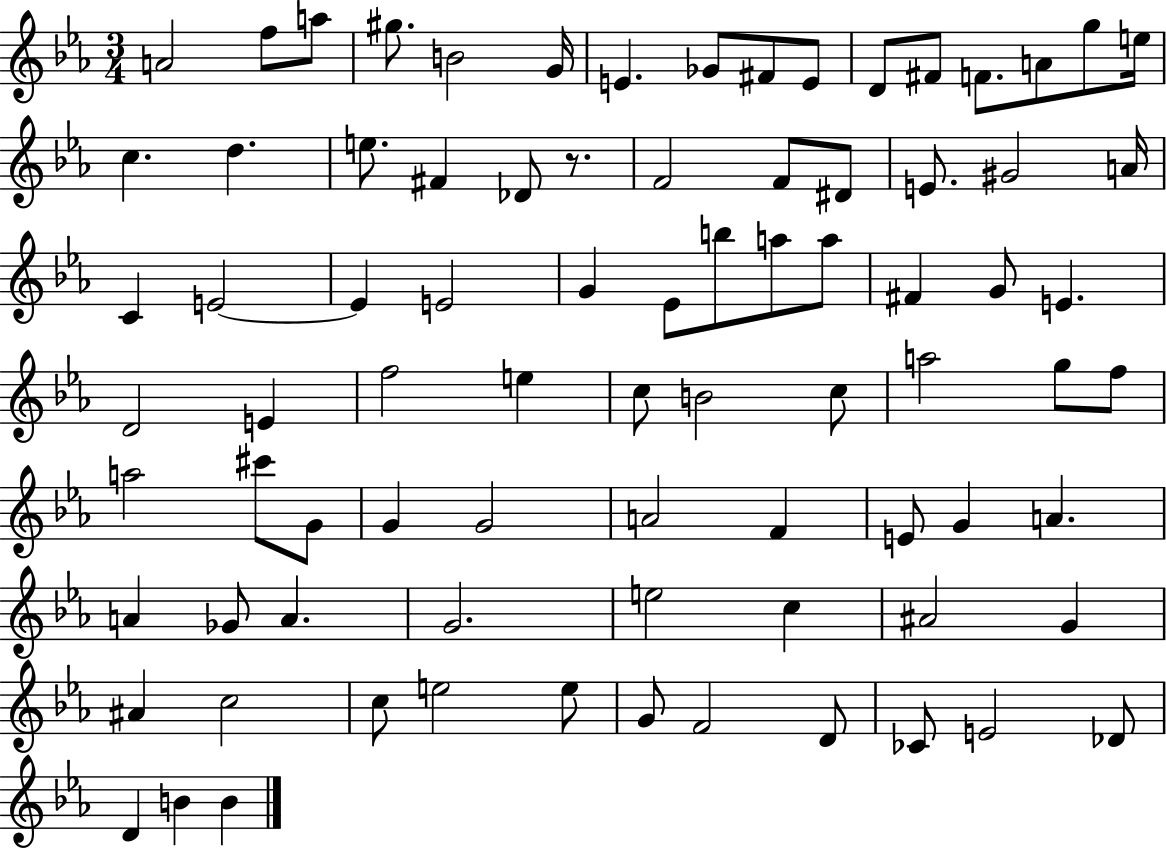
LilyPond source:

{
  \clef treble
  \numericTimeSignature
  \time 3/4
  \key ees \major
  a'2 f''8 a''8 | gis''8. b'2 g'16 | e'4. ges'8 fis'8 e'8 | d'8 fis'8 f'8. a'8 g''8 e''16 | \break c''4. d''4. | e''8. fis'4 des'8 r8. | f'2 f'8 dis'8 | e'8. gis'2 a'16 | \break c'4 e'2~ | e'4 e'2 | g'4 ees'8 b''8 a''8 a''8 | fis'4 g'8 e'4. | \break d'2 e'4 | f''2 e''4 | c''8 b'2 c''8 | a''2 g''8 f''8 | \break a''2 cis'''8 g'8 | g'4 g'2 | a'2 f'4 | e'8 g'4 a'4. | \break a'4 ges'8 a'4. | g'2. | e''2 c''4 | ais'2 g'4 | \break ais'4 c''2 | c''8 e''2 e''8 | g'8 f'2 d'8 | ces'8 e'2 des'8 | \break d'4 b'4 b'4 | \bar "|."
}